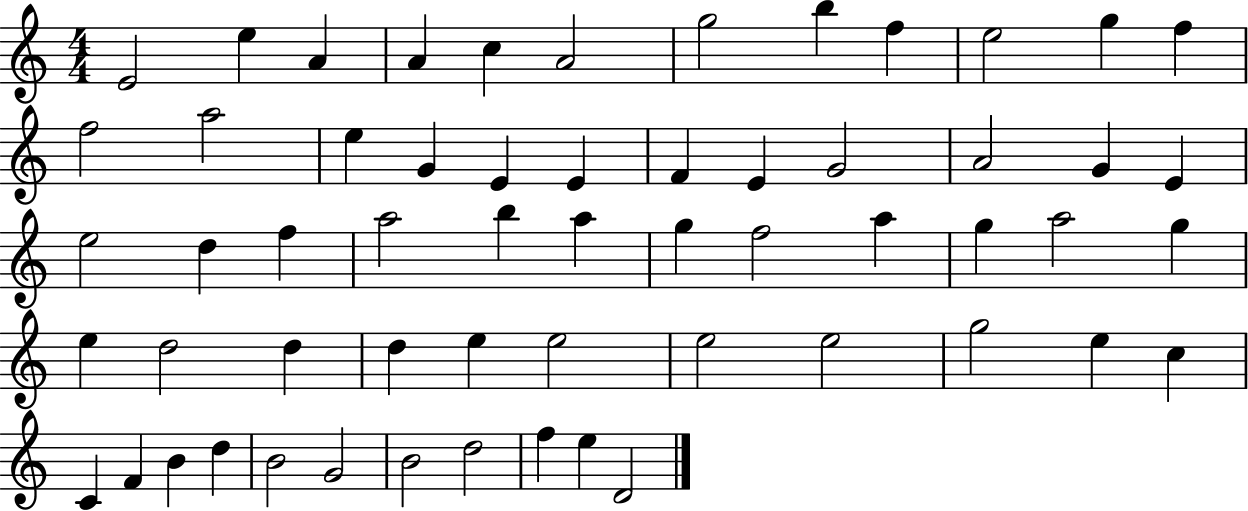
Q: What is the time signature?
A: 4/4